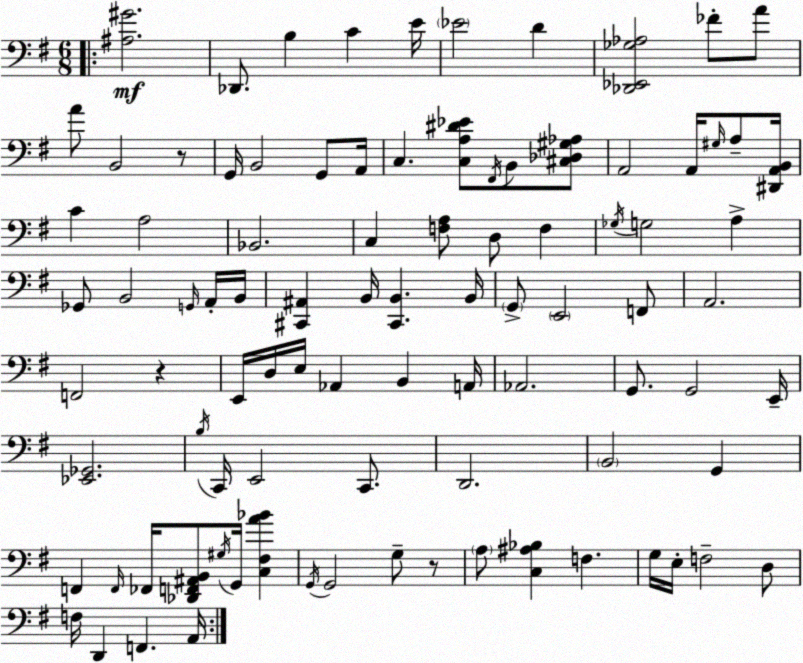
X:1
T:
M:6/8
L:1/8
K:Em clef=bass
|: !mf![^A,^G]6 | _D,,3/2 B,2 C2 E/2 | _E4 D2 | [_D,,_E,,_G,_A,]4 ._F =A |
A B,,4 z | G,,/2 B,,4 G,, A,,/2 | C,3 [C,A,^D_E] {/F,,/2} B,, [^C,_D,^G,_A,] | A,,4 A,,/2 {^G,/2} !tenuto!A, [^D,,A,,B,,]/2 |
C2 A,4 | _B,,6 | C,2 [=F,A,] D, =F,2 | {/_G,/2} =G,4 !accent!A,2 |
_G,, B,,4 {=G,,/2} .A,,/2 B,,/2 | [^C,,^A,,]2 B,,/2 [^C,,B,,]3 B,,/2 | !accent!G,, E,,4 =F,, | A,,6 |
=F,,4 z2 | E,,/2 D,/2 E,/2 _A,,2 B,,2 =A,,/2 | _A,,6 | G,,3/2 G,,4 !tenuto!E,,/2 |
[_E,,_G,,]6 | {/B,/2} C,,/2 E,,4 C,,3/2 | D,,6 | B,,4 G,,2 |
=F,,2 {=F,,/2} _F,,/2 [_D,,=F,,^A,,B,,] {/^G,/2} =G,,/2 [C,^F,=A_B]2 | {/G,,/2} G,,4 !tenuto!G, z | A, [C,^A,_B,]2 =F,3 | G,/2 .E,/2 !tenuto!=F,4 D, |
=F,/2 D,,2 =F,,3 A,,/2 :|